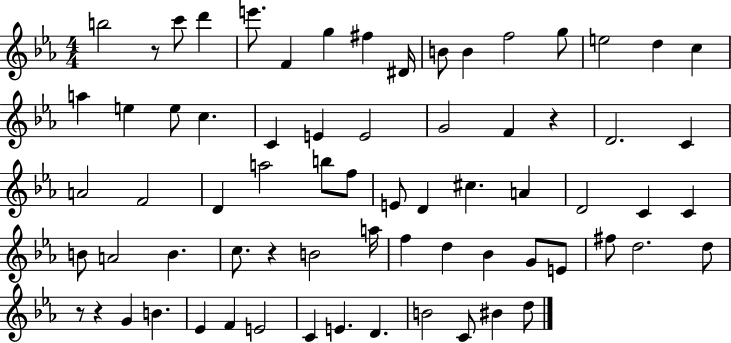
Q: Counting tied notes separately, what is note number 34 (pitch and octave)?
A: D4